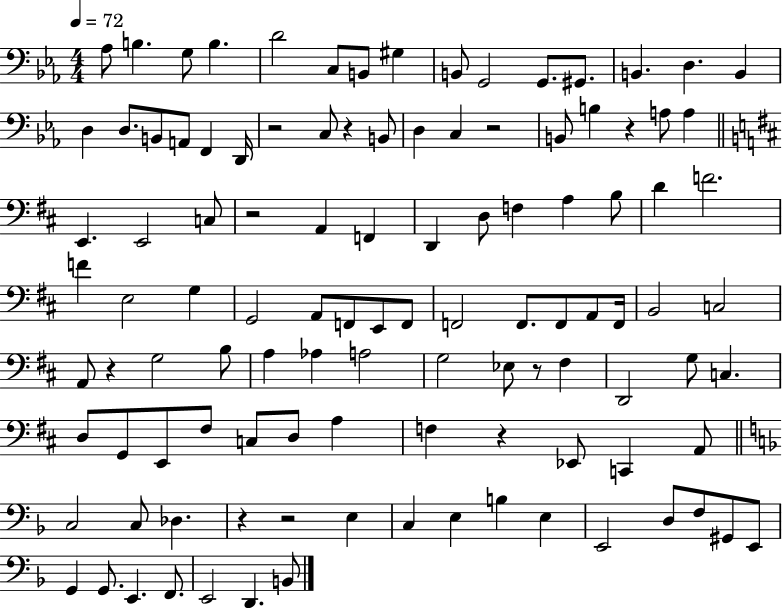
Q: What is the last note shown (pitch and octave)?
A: B2